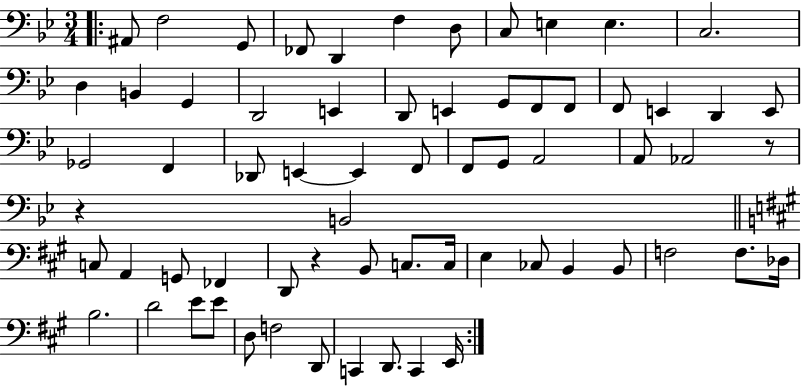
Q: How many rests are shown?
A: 3